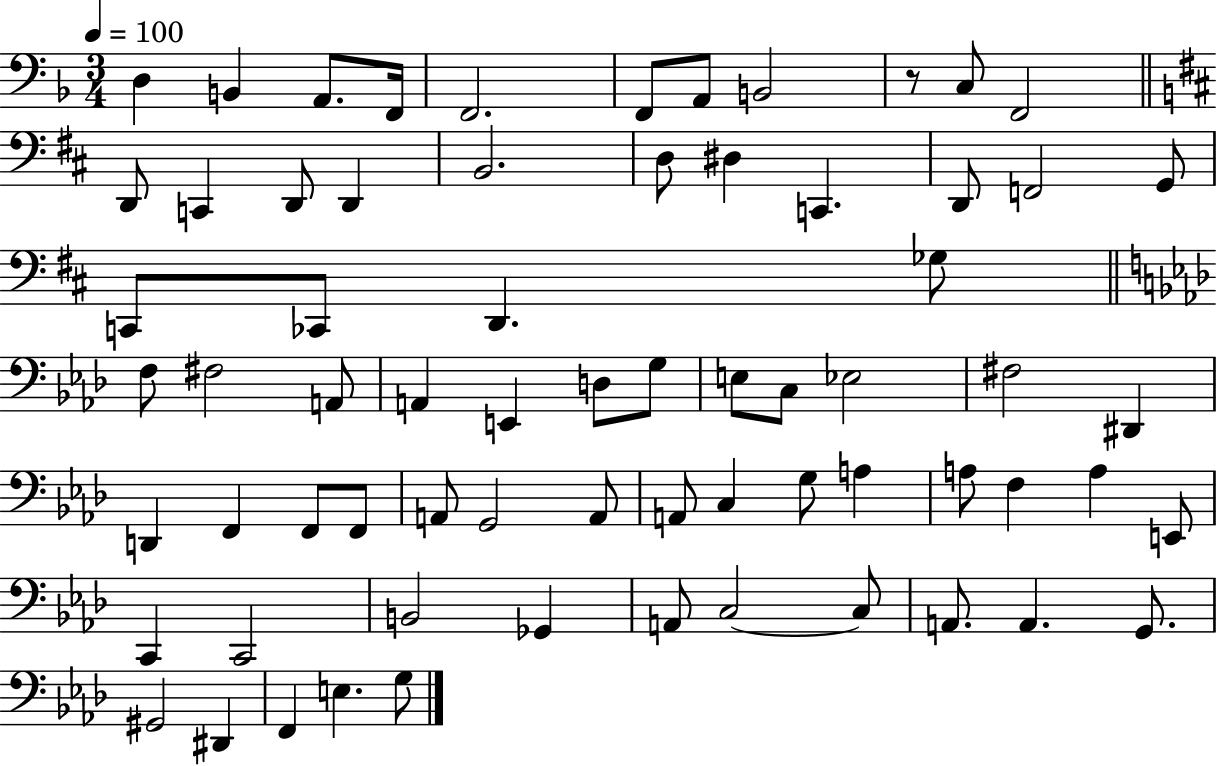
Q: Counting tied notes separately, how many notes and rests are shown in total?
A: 68